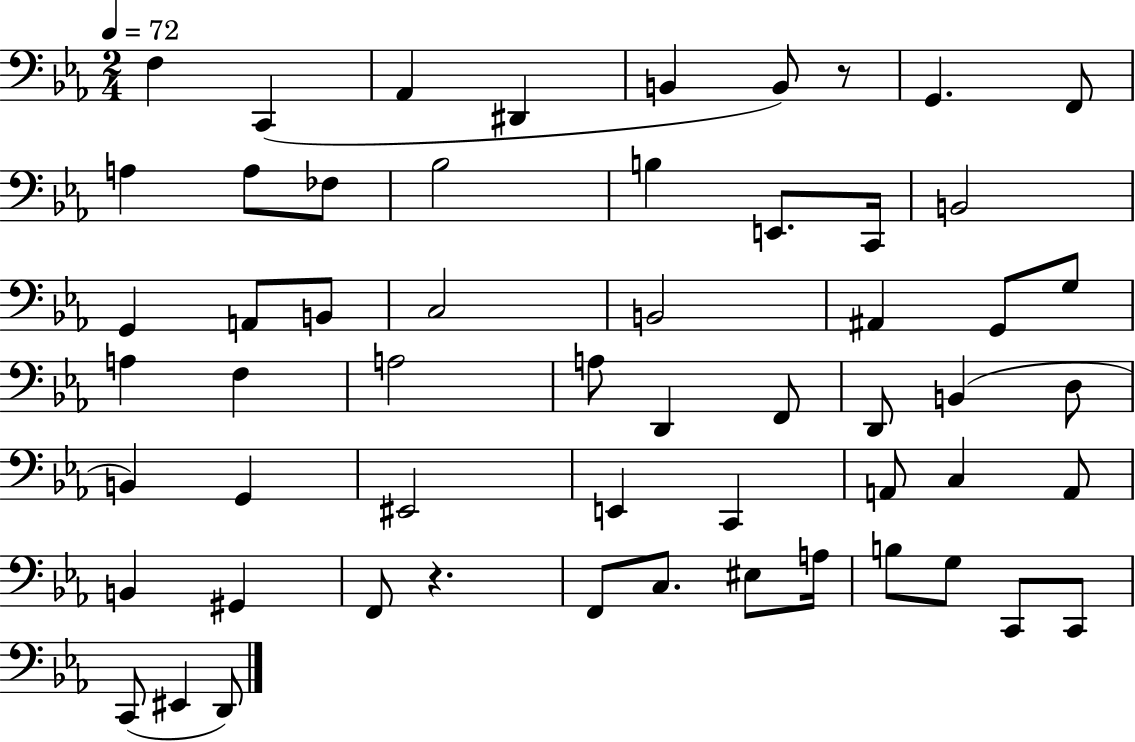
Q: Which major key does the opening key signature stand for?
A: Eb major